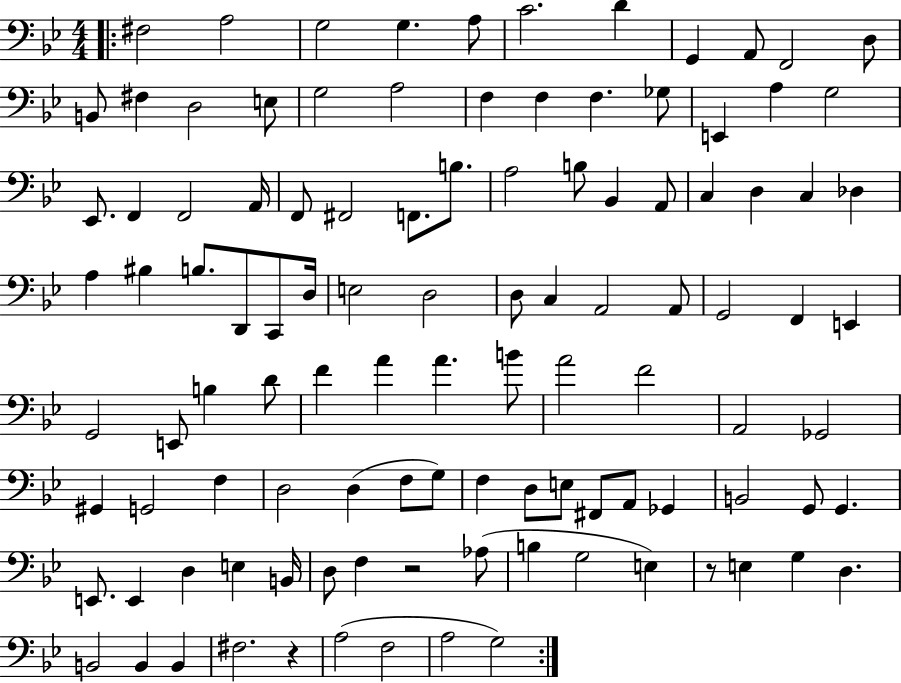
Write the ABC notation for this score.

X:1
T:
M:4/4
L:1/8
K:Bb clef=bass
|: ^F,4 A,4 | G,4 G,3 A, | C6 D2 | G,,2 A,, F,,4 D, |
=B,, ^F,2 D,4 =E, | G,4 A,4 | F,2 F,2 F,3 _G, | =E,,2 A,2 G,4 |
E,,3/2 F,,2 F,,4 A,,/2 | F,, ^F,,4 =F,,3/2 =B,3/2 | A,4 =B, _B,,2 A,, | C,2 D,2 C,2 _D,2 |
A,2 ^B,2 =B,3/2 D,, C,, D,/2 | =E,4 D,4 | D, C,2 A,,4 A,, | G,,4 F,,2 =E,,2 |
G,,4 =E,, =B,2 D | F2 A2 A3 =B | A4 F4 | A,,4 _G,,4 |
^G,,2 =G,,4 F,2 | D,4 (D,2 F, G,) | F,2 D, =E, ^F,, A,, _G,,2 | =B,,4 G,, G,,3 |
=E,,3/2 =E,,2 D,2 =E,2 =B,,/2 | D, F,2 z4 (_A, | =B,2 G,4 =E,2) | z =E,2 G,2 D,3 |
=B,,4 =B,,2 =B,,2 | ^F,6 z2 | (A,4 F,4 | A,4 G,4) :|